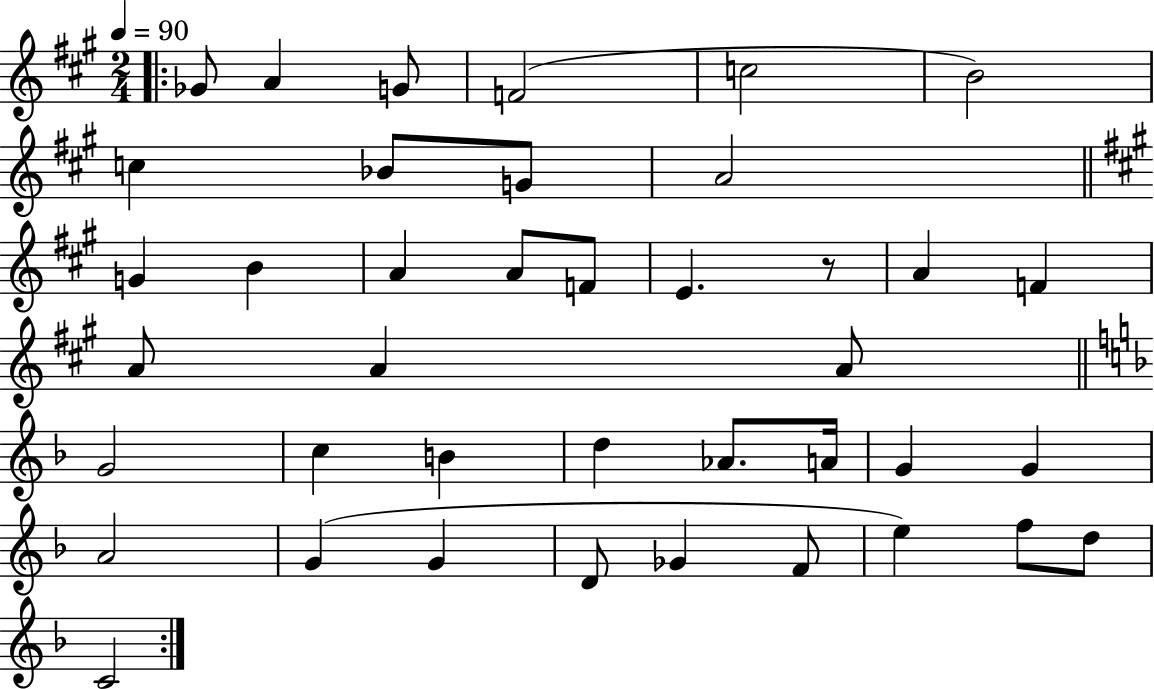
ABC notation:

X:1
T:
M:2/4
L:1/8
Q:1/4=90
K:A
|: _G A2 =G | (=F4 | =c4 | B4) |
=c2 _B =G | A4 ||
K:A
=G2 B2 | A2 A =F | E3 z | A2 =F2 |
A A2 A ||
K:F
G4 | c2 =B2 | d2 _A3/2 =A/2 | G2 G2 |
A4 | (G2 G2 | D _G2 F | e2) f d |
C4 :|